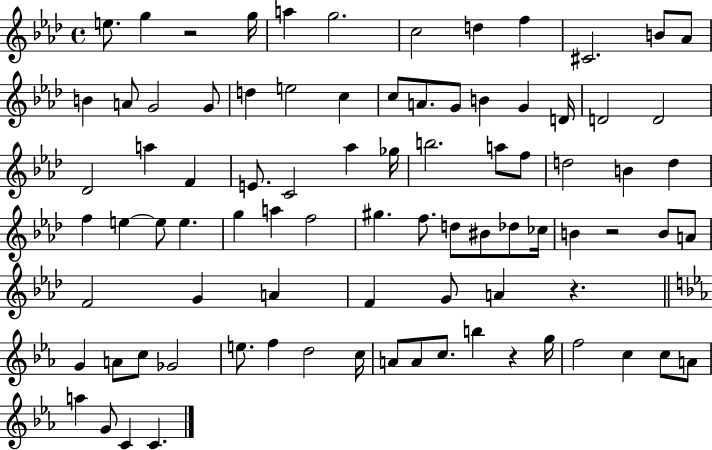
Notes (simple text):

E5/e. G5/q R/h G5/s A5/q G5/h. C5/h D5/q F5/q C#4/h. B4/e Ab4/e B4/q A4/e G4/h G4/e D5/q E5/h C5/q C5/e A4/e. G4/e B4/q G4/q D4/s D4/h D4/h Db4/h A5/q F4/q E4/e. C4/h Ab5/q Gb5/s B5/h. A5/e F5/e D5/h B4/q D5/q F5/q E5/q E5/e E5/q. G5/q A5/q F5/h G#5/q. F5/e. D5/e B#4/e Db5/e Cb5/s B4/q R/h B4/e A4/e F4/h G4/q A4/q F4/q G4/e A4/q R/q. G4/q A4/e C5/e Gb4/h E5/e. F5/q D5/h C5/s A4/e A4/e C5/e. B5/q R/q G5/s F5/h C5/q C5/e A4/e A5/q G4/e C4/q C4/q.